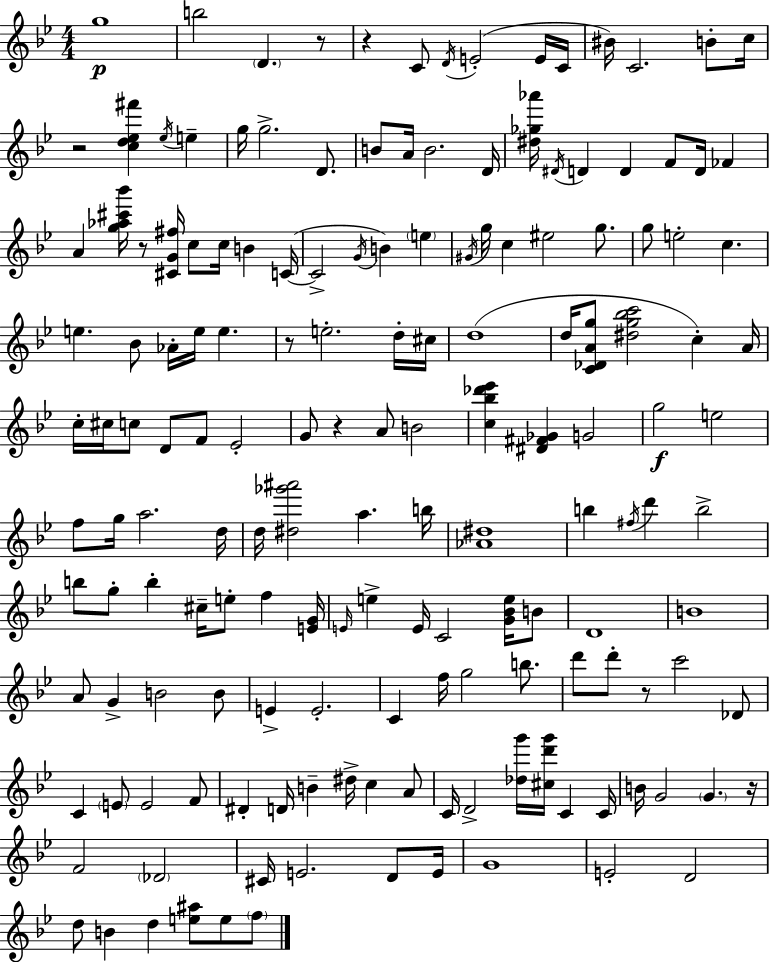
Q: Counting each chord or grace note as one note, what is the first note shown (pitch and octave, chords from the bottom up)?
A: G5